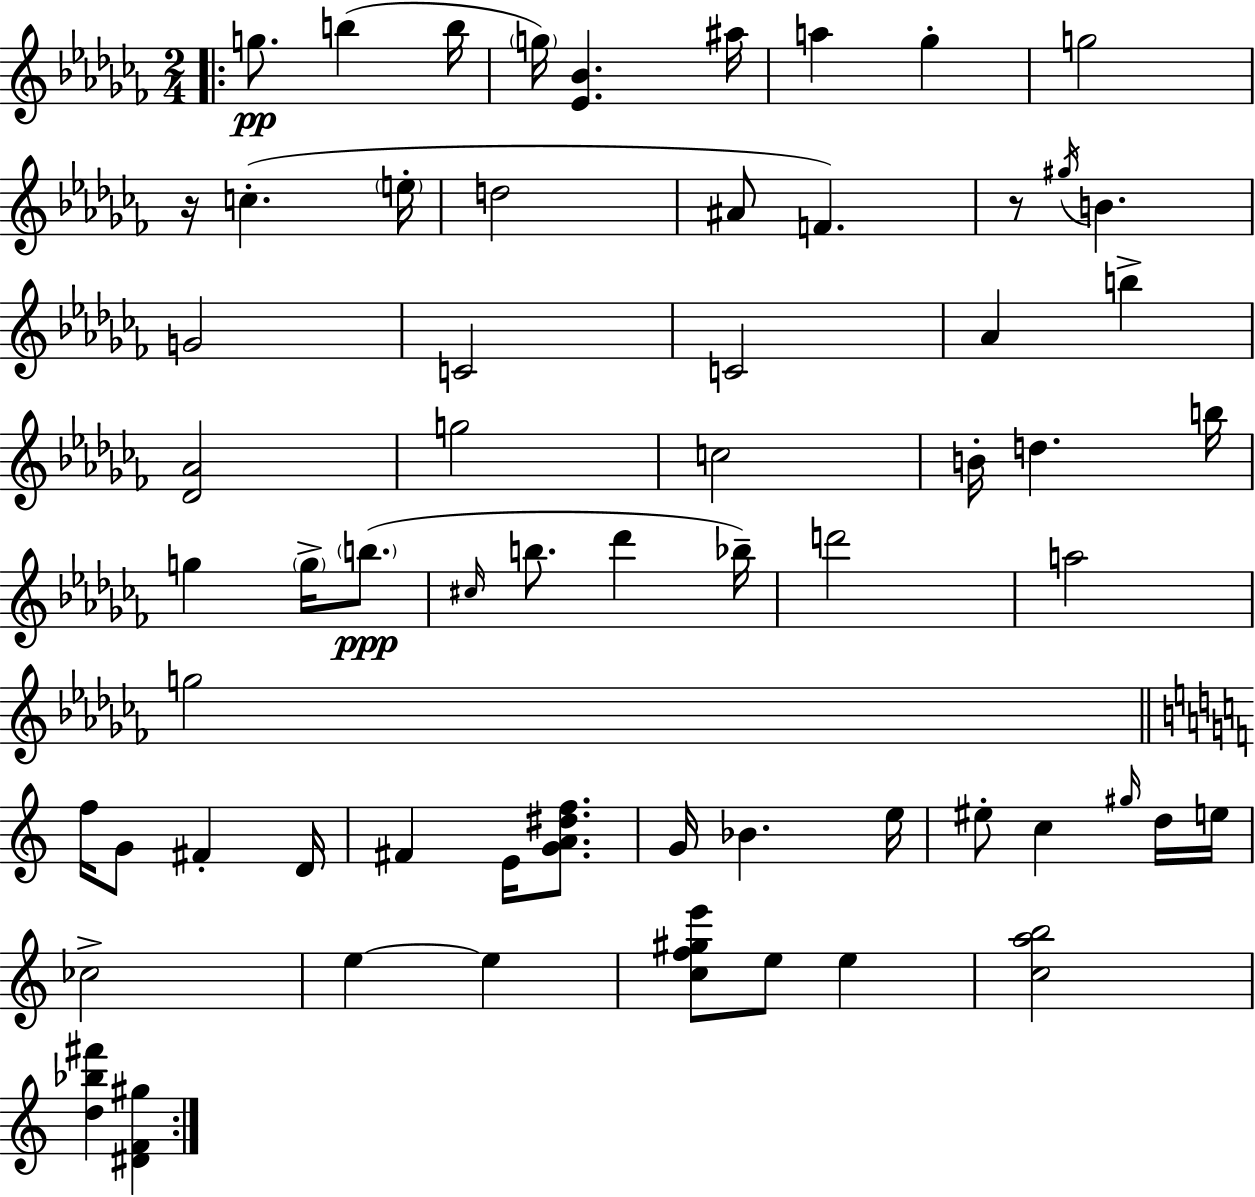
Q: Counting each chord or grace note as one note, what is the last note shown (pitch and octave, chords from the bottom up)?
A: [D#4,F4,G#5]